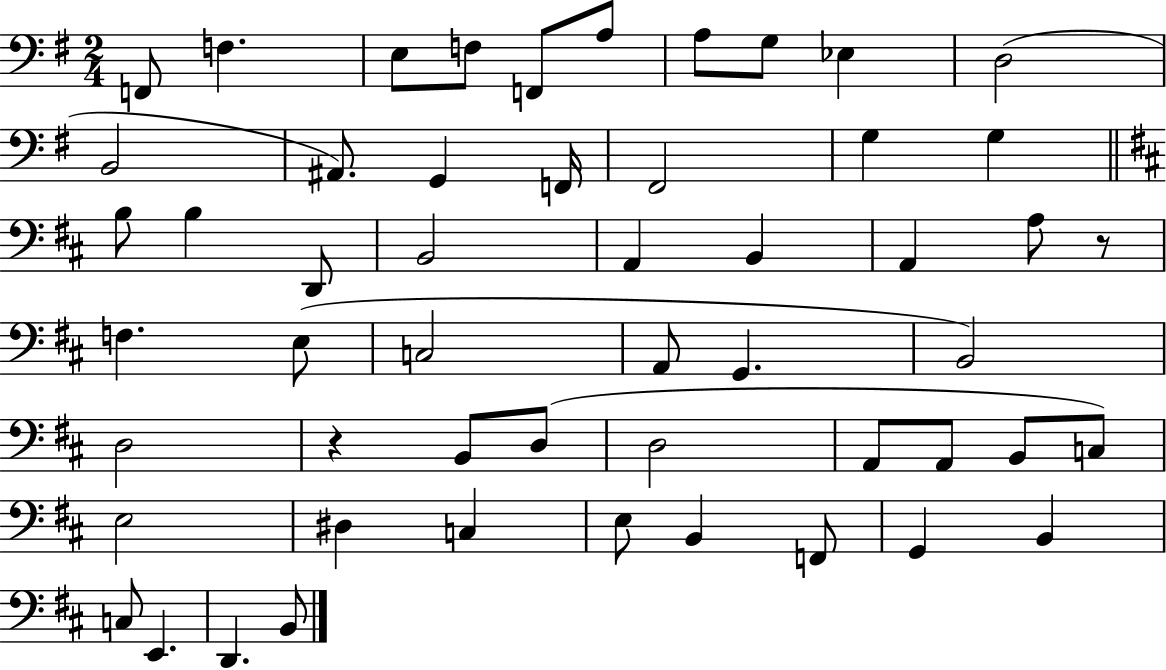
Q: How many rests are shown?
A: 2